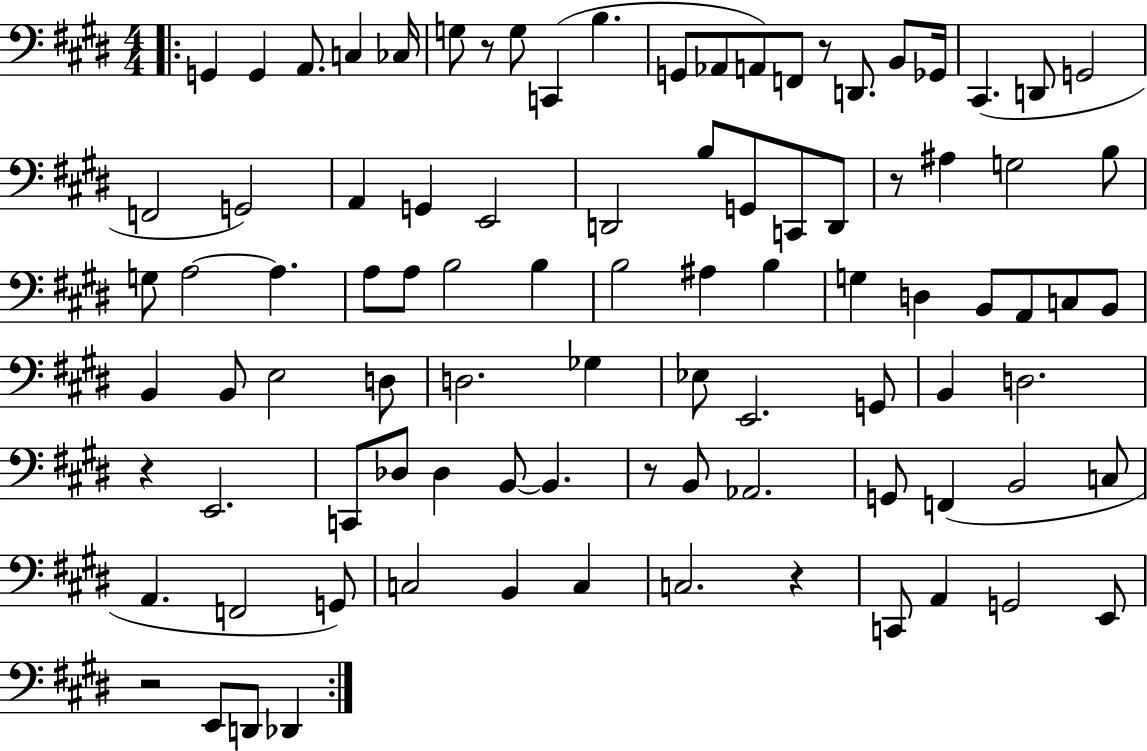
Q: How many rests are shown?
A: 7